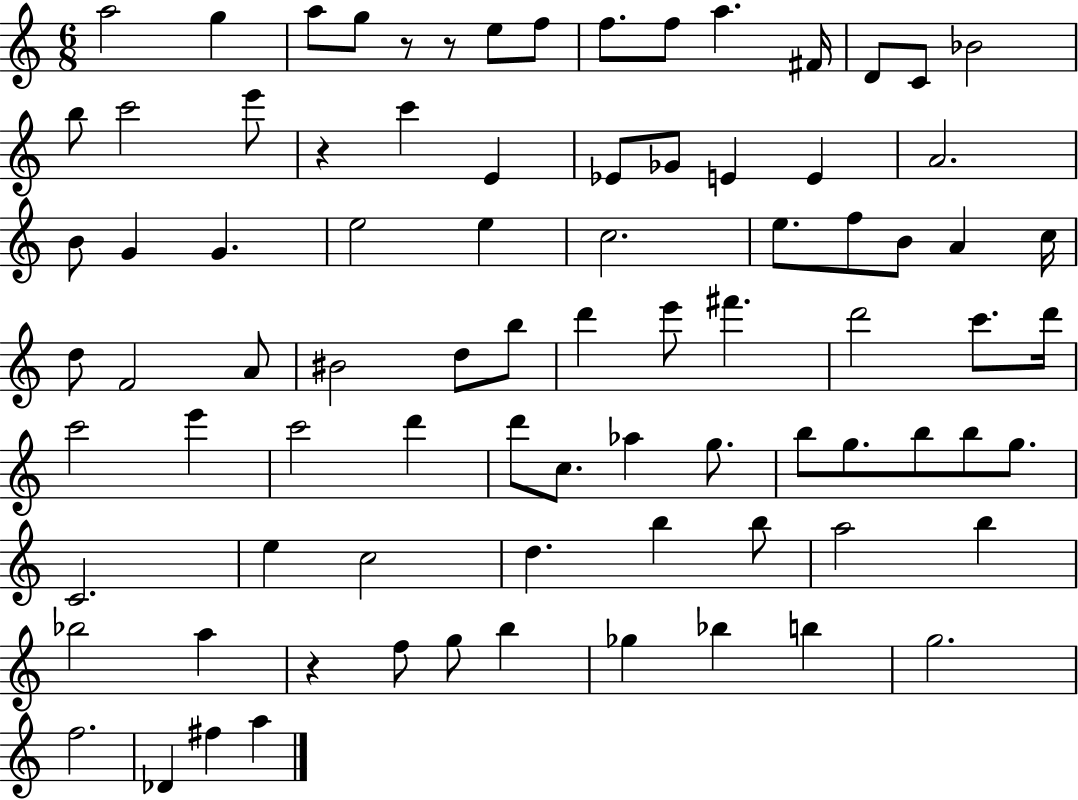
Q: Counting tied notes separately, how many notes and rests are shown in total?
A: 84